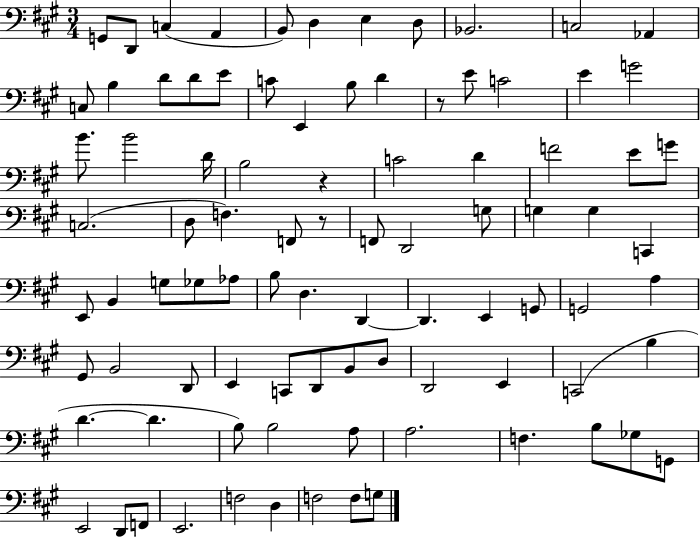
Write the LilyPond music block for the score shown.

{
  \clef bass
  \numericTimeSignature
  \time 3/4
  \key a \major
  g,8 d,8 c4( a,4 | b,8) d4 e4 d8 | bes,2. | c2 aes,4 | \break c8 b4 d'8 d'8 e'8 | c'8 e,4 b8 d'4 | r8 e'8 c'2 | e'4 g'2 | \break b'8. b'2 d'16 | b2 r4 | c'2 d'4 | f'2 e'8 g'8 | \break c2.( | d8 f4.) f,8 r8 | f,8 d,2 g8 | g4 g4 c,4 | \break e,8 b,4 g8 ges8 aes8 | b8 d4. d,4~ | d,4. e,4 g,8 | g,2 a4 | \break gis,8 b,2 d,8 | e,4 c,8 d,8 b,8 d8 | d,2 e,4 | c,2( b4 | \break d'4.~ d'4. | b8) b2 a8 | a2. | f4. b8 ges8 g,8 | \break e,2 d,8 f,8 | e,2. | f2 d4 | f2 f8 g8 | \break \bar "|."
}